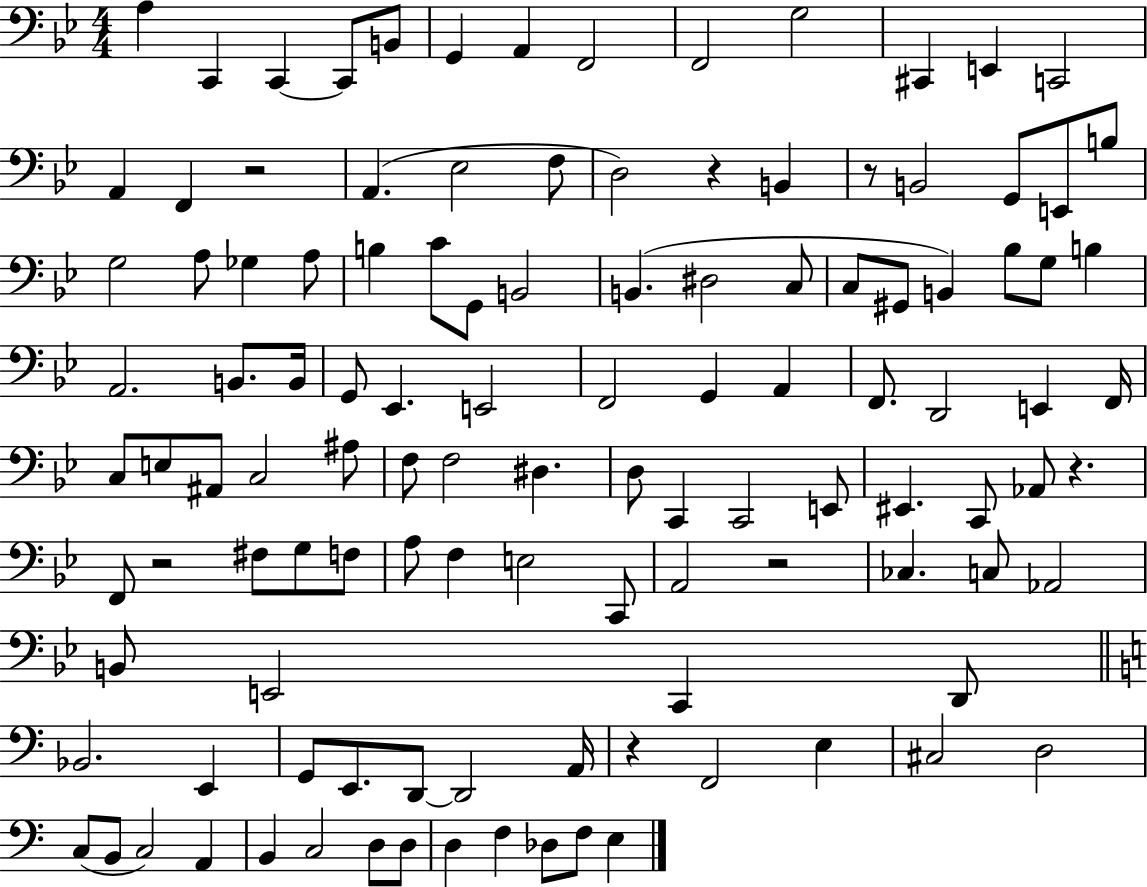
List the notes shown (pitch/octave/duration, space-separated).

A3/q C2/q C2/q C2/e B2/e G2/q A2/q F2/h F2/h G3/h C#2/q E2/q C2/h A2/q F2/q R/h A2/q. Eb3/h F3/e D3/h R/q B2/q R/e B2/h G2/e E2/e B3/e G3/h A3/e Gb3/q A3/e B3/q C4/e G2/e B2/h B2/q. D#3/h C3/e C3/e G#2/e B2/q Bb3/e G3/e B3/q A2/h. B2/e. B2/s G2/e Eb2/q. E2/h F2/h G2/q A2/q F2/e. D2/h E2/q F2/s C3/e E3/e A#2/e C3/h A#3/e F3/e F3/h D#3/q. D3/e C2/q C2/h E2/e E#2/q. C2/e Ab2/e R/q. F2/e R/h F#3/e G3/e F3/e A3/e F3/q E3/h C2/e A2/h R/h Cb3/q. C3/e Ab2/h B2/e E2/h C2/q D2/e Bb2/h. E2/q G2/e E2/e. D2/e D2/h A2/s R/q F2/h E3/q C#3/h D3/h C3/e B2/e C3/h A2/q B2/q C3/h D3/e D3/e D3/q F3/q Db3/e F3/e E3/q